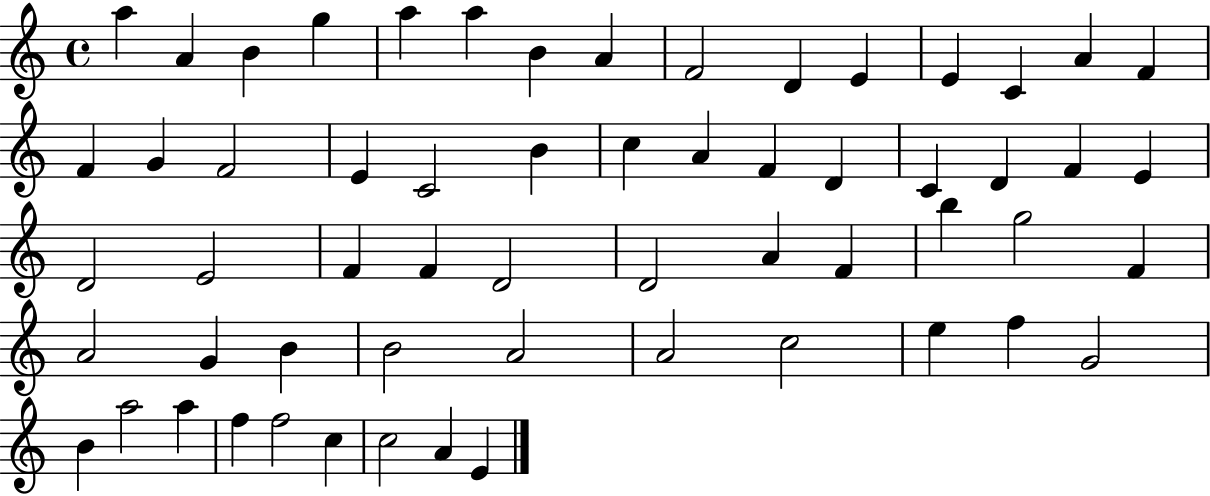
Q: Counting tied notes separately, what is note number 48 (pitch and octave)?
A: E5